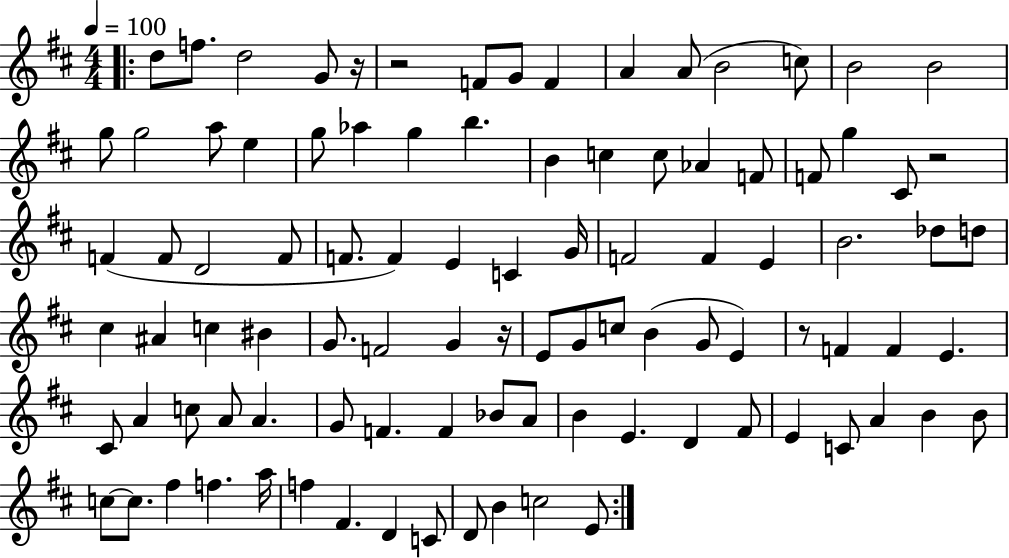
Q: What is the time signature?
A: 4/4